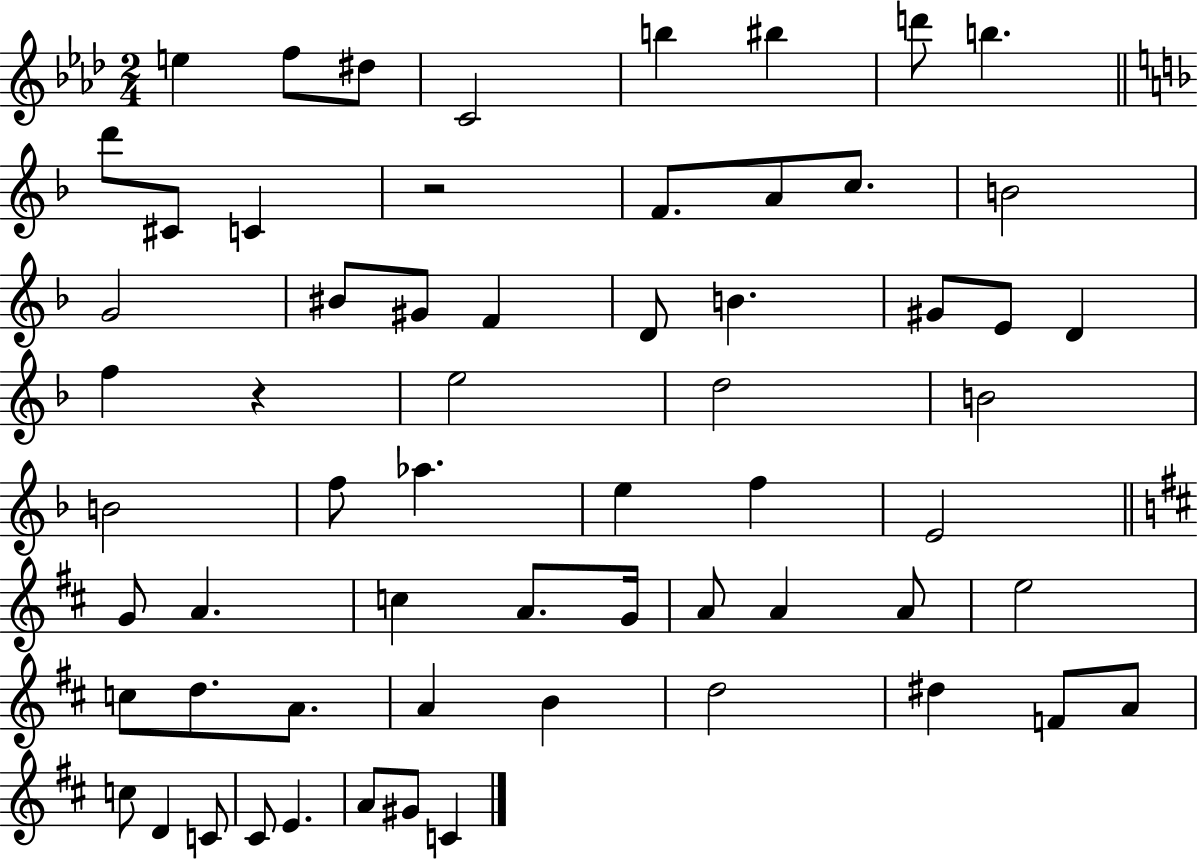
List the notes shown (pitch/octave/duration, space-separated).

E5/q F5/e D#5/e C4/h B5/q B#5/q D6/e B5/q. D6/e C#4/e C4/q R/h F4/e. A4/e C5/e. B4/h G4/h B#4/e G#4/e F4/q D4/e B4/q. G#4/e E4/e D4/q F5/q R/q E5/h D5/h B4/h B4/h F5/e Ab5/q. E5/q F5/q E4/h G4/e A4/q. C5/q A4/e. G4/s A4/e A4/q A4/e E5/h C5/e D5/e. A4/e. A4/q B4/q D5/h D#5/q F4/e A4/e C5/e D4/q C4/e C#4/e E4/q. A4/e G#4/e C4/q